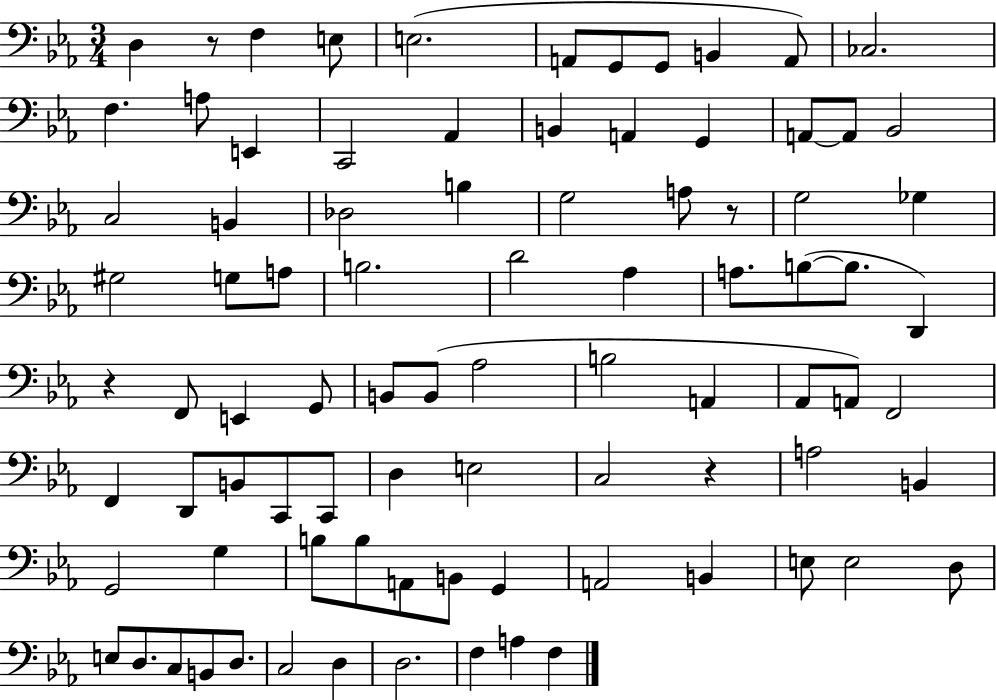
X:1
T:
M:3/4
L:1/8
K:Eb clef=bass
D,2 z F,2 =E, | (=E,6 | =A,, G,, G,, =B,,2 =A,,) | _C,6 |
F,3 =A, =E,,2 | C,,4 A,,2 | =B,,2 =A,,2 G,,2 | =A,,- =A,, B,,4 |
C,4 =B,,2 | _D,4 =B,2 | G,4 =A, z | G,4 _G,2 |
^G,4 =G, =A, | =B,6 | D4 A,2 | =A,3/2 (=B,- =B,3/2 D,,2) |
z2 F,, =E,,2 G,, | =B,, (=B,, A,4 | =B,4 =A,,2 | A,, =A,,) F,,4 |
F,,2 D,, =B,, C,, C,, | D,2 =E,4 | C,4 z2 | =A,4 =B,,2 |
G,,4 G,2 | =B, =B, =A,, =B,, G,,2 | =A,,4 =B,,2 | =E, =E,4 D, |
=E, D,3/2 C, =B,, D,3/2 | C,4 D,2 | D,6 | F,2 =A,2 F,2 |]